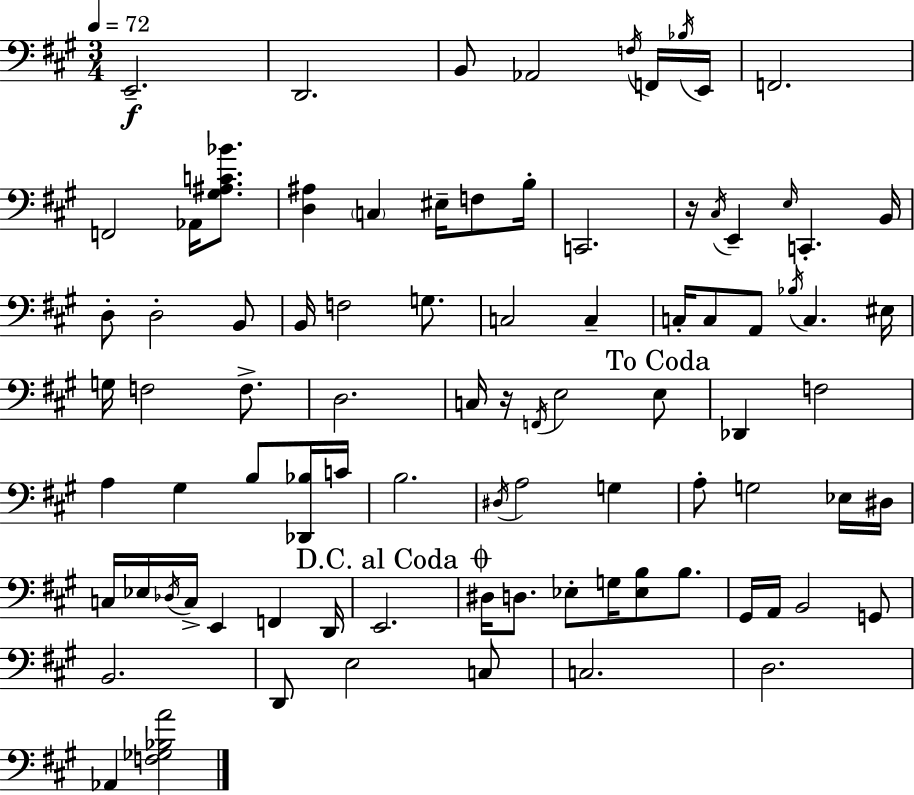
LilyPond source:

{
  \clef bass
  \numericTimeSignature
  \time 3/4
  \key a \major
  \tempo 4 = 72
  e,2.--\f | d,2. | b,8 aes,2 \acciaccatura { f16 } f,16 \acciaccatura { bes16 } e,16 | f,2. | \break f,2 aes,16 <gis ais c' bes'>8. | <d ais>4 \parenthesize c4 eis16-- f8 b16-. | c,2. | r16 \acciaccatura { cis16 } e,4-- \grace { e16 } c,4.-. b,16 | \break d8-. d2-. b,8 | b,16 f2 g8. | c2 c4-- | c16-. c8 a,8 \acciaccatura { bes16 } c4. eis16 | \break g16 f2 f8.-> | d2. | c16 r16 \acciaccatura { f,16 } e2 e8 | \once \override Score.RehearsalMark.break-visibility = #begin-of-line-invisible \once \override Score.RehearsalMark.self-alignment-X = #RIGHT \mark "To Coda" des,4 f2 | \break a4 gis4 b8 <des, bes>16 c'16 | b2. | \acciaccatura { dis16 } a2 g4 | a8-. g2 ees16 dis16 | \break c16 ees16 \acciaccatura { des16 } c16-> e,4 f,4 d,16 | e,2. | \once \override Score.RehearsalMark.break-visibility = #begin-of-line-invisible \once \override Score.RehearsalMark.self-alignment-X = #RIGHT \mark "D.C. al Coda" <>^\markup { \musicglyph "scripts.coda" } dis16 d8. ees8-. g16 <ees b>8 b8. | gis,16 a,16 b,2 g,8 | \break b,2. | d,8 e2 c8 | c2. | d2. | \break aes,4 <f ges bes a'>2 | \bar "|."
}